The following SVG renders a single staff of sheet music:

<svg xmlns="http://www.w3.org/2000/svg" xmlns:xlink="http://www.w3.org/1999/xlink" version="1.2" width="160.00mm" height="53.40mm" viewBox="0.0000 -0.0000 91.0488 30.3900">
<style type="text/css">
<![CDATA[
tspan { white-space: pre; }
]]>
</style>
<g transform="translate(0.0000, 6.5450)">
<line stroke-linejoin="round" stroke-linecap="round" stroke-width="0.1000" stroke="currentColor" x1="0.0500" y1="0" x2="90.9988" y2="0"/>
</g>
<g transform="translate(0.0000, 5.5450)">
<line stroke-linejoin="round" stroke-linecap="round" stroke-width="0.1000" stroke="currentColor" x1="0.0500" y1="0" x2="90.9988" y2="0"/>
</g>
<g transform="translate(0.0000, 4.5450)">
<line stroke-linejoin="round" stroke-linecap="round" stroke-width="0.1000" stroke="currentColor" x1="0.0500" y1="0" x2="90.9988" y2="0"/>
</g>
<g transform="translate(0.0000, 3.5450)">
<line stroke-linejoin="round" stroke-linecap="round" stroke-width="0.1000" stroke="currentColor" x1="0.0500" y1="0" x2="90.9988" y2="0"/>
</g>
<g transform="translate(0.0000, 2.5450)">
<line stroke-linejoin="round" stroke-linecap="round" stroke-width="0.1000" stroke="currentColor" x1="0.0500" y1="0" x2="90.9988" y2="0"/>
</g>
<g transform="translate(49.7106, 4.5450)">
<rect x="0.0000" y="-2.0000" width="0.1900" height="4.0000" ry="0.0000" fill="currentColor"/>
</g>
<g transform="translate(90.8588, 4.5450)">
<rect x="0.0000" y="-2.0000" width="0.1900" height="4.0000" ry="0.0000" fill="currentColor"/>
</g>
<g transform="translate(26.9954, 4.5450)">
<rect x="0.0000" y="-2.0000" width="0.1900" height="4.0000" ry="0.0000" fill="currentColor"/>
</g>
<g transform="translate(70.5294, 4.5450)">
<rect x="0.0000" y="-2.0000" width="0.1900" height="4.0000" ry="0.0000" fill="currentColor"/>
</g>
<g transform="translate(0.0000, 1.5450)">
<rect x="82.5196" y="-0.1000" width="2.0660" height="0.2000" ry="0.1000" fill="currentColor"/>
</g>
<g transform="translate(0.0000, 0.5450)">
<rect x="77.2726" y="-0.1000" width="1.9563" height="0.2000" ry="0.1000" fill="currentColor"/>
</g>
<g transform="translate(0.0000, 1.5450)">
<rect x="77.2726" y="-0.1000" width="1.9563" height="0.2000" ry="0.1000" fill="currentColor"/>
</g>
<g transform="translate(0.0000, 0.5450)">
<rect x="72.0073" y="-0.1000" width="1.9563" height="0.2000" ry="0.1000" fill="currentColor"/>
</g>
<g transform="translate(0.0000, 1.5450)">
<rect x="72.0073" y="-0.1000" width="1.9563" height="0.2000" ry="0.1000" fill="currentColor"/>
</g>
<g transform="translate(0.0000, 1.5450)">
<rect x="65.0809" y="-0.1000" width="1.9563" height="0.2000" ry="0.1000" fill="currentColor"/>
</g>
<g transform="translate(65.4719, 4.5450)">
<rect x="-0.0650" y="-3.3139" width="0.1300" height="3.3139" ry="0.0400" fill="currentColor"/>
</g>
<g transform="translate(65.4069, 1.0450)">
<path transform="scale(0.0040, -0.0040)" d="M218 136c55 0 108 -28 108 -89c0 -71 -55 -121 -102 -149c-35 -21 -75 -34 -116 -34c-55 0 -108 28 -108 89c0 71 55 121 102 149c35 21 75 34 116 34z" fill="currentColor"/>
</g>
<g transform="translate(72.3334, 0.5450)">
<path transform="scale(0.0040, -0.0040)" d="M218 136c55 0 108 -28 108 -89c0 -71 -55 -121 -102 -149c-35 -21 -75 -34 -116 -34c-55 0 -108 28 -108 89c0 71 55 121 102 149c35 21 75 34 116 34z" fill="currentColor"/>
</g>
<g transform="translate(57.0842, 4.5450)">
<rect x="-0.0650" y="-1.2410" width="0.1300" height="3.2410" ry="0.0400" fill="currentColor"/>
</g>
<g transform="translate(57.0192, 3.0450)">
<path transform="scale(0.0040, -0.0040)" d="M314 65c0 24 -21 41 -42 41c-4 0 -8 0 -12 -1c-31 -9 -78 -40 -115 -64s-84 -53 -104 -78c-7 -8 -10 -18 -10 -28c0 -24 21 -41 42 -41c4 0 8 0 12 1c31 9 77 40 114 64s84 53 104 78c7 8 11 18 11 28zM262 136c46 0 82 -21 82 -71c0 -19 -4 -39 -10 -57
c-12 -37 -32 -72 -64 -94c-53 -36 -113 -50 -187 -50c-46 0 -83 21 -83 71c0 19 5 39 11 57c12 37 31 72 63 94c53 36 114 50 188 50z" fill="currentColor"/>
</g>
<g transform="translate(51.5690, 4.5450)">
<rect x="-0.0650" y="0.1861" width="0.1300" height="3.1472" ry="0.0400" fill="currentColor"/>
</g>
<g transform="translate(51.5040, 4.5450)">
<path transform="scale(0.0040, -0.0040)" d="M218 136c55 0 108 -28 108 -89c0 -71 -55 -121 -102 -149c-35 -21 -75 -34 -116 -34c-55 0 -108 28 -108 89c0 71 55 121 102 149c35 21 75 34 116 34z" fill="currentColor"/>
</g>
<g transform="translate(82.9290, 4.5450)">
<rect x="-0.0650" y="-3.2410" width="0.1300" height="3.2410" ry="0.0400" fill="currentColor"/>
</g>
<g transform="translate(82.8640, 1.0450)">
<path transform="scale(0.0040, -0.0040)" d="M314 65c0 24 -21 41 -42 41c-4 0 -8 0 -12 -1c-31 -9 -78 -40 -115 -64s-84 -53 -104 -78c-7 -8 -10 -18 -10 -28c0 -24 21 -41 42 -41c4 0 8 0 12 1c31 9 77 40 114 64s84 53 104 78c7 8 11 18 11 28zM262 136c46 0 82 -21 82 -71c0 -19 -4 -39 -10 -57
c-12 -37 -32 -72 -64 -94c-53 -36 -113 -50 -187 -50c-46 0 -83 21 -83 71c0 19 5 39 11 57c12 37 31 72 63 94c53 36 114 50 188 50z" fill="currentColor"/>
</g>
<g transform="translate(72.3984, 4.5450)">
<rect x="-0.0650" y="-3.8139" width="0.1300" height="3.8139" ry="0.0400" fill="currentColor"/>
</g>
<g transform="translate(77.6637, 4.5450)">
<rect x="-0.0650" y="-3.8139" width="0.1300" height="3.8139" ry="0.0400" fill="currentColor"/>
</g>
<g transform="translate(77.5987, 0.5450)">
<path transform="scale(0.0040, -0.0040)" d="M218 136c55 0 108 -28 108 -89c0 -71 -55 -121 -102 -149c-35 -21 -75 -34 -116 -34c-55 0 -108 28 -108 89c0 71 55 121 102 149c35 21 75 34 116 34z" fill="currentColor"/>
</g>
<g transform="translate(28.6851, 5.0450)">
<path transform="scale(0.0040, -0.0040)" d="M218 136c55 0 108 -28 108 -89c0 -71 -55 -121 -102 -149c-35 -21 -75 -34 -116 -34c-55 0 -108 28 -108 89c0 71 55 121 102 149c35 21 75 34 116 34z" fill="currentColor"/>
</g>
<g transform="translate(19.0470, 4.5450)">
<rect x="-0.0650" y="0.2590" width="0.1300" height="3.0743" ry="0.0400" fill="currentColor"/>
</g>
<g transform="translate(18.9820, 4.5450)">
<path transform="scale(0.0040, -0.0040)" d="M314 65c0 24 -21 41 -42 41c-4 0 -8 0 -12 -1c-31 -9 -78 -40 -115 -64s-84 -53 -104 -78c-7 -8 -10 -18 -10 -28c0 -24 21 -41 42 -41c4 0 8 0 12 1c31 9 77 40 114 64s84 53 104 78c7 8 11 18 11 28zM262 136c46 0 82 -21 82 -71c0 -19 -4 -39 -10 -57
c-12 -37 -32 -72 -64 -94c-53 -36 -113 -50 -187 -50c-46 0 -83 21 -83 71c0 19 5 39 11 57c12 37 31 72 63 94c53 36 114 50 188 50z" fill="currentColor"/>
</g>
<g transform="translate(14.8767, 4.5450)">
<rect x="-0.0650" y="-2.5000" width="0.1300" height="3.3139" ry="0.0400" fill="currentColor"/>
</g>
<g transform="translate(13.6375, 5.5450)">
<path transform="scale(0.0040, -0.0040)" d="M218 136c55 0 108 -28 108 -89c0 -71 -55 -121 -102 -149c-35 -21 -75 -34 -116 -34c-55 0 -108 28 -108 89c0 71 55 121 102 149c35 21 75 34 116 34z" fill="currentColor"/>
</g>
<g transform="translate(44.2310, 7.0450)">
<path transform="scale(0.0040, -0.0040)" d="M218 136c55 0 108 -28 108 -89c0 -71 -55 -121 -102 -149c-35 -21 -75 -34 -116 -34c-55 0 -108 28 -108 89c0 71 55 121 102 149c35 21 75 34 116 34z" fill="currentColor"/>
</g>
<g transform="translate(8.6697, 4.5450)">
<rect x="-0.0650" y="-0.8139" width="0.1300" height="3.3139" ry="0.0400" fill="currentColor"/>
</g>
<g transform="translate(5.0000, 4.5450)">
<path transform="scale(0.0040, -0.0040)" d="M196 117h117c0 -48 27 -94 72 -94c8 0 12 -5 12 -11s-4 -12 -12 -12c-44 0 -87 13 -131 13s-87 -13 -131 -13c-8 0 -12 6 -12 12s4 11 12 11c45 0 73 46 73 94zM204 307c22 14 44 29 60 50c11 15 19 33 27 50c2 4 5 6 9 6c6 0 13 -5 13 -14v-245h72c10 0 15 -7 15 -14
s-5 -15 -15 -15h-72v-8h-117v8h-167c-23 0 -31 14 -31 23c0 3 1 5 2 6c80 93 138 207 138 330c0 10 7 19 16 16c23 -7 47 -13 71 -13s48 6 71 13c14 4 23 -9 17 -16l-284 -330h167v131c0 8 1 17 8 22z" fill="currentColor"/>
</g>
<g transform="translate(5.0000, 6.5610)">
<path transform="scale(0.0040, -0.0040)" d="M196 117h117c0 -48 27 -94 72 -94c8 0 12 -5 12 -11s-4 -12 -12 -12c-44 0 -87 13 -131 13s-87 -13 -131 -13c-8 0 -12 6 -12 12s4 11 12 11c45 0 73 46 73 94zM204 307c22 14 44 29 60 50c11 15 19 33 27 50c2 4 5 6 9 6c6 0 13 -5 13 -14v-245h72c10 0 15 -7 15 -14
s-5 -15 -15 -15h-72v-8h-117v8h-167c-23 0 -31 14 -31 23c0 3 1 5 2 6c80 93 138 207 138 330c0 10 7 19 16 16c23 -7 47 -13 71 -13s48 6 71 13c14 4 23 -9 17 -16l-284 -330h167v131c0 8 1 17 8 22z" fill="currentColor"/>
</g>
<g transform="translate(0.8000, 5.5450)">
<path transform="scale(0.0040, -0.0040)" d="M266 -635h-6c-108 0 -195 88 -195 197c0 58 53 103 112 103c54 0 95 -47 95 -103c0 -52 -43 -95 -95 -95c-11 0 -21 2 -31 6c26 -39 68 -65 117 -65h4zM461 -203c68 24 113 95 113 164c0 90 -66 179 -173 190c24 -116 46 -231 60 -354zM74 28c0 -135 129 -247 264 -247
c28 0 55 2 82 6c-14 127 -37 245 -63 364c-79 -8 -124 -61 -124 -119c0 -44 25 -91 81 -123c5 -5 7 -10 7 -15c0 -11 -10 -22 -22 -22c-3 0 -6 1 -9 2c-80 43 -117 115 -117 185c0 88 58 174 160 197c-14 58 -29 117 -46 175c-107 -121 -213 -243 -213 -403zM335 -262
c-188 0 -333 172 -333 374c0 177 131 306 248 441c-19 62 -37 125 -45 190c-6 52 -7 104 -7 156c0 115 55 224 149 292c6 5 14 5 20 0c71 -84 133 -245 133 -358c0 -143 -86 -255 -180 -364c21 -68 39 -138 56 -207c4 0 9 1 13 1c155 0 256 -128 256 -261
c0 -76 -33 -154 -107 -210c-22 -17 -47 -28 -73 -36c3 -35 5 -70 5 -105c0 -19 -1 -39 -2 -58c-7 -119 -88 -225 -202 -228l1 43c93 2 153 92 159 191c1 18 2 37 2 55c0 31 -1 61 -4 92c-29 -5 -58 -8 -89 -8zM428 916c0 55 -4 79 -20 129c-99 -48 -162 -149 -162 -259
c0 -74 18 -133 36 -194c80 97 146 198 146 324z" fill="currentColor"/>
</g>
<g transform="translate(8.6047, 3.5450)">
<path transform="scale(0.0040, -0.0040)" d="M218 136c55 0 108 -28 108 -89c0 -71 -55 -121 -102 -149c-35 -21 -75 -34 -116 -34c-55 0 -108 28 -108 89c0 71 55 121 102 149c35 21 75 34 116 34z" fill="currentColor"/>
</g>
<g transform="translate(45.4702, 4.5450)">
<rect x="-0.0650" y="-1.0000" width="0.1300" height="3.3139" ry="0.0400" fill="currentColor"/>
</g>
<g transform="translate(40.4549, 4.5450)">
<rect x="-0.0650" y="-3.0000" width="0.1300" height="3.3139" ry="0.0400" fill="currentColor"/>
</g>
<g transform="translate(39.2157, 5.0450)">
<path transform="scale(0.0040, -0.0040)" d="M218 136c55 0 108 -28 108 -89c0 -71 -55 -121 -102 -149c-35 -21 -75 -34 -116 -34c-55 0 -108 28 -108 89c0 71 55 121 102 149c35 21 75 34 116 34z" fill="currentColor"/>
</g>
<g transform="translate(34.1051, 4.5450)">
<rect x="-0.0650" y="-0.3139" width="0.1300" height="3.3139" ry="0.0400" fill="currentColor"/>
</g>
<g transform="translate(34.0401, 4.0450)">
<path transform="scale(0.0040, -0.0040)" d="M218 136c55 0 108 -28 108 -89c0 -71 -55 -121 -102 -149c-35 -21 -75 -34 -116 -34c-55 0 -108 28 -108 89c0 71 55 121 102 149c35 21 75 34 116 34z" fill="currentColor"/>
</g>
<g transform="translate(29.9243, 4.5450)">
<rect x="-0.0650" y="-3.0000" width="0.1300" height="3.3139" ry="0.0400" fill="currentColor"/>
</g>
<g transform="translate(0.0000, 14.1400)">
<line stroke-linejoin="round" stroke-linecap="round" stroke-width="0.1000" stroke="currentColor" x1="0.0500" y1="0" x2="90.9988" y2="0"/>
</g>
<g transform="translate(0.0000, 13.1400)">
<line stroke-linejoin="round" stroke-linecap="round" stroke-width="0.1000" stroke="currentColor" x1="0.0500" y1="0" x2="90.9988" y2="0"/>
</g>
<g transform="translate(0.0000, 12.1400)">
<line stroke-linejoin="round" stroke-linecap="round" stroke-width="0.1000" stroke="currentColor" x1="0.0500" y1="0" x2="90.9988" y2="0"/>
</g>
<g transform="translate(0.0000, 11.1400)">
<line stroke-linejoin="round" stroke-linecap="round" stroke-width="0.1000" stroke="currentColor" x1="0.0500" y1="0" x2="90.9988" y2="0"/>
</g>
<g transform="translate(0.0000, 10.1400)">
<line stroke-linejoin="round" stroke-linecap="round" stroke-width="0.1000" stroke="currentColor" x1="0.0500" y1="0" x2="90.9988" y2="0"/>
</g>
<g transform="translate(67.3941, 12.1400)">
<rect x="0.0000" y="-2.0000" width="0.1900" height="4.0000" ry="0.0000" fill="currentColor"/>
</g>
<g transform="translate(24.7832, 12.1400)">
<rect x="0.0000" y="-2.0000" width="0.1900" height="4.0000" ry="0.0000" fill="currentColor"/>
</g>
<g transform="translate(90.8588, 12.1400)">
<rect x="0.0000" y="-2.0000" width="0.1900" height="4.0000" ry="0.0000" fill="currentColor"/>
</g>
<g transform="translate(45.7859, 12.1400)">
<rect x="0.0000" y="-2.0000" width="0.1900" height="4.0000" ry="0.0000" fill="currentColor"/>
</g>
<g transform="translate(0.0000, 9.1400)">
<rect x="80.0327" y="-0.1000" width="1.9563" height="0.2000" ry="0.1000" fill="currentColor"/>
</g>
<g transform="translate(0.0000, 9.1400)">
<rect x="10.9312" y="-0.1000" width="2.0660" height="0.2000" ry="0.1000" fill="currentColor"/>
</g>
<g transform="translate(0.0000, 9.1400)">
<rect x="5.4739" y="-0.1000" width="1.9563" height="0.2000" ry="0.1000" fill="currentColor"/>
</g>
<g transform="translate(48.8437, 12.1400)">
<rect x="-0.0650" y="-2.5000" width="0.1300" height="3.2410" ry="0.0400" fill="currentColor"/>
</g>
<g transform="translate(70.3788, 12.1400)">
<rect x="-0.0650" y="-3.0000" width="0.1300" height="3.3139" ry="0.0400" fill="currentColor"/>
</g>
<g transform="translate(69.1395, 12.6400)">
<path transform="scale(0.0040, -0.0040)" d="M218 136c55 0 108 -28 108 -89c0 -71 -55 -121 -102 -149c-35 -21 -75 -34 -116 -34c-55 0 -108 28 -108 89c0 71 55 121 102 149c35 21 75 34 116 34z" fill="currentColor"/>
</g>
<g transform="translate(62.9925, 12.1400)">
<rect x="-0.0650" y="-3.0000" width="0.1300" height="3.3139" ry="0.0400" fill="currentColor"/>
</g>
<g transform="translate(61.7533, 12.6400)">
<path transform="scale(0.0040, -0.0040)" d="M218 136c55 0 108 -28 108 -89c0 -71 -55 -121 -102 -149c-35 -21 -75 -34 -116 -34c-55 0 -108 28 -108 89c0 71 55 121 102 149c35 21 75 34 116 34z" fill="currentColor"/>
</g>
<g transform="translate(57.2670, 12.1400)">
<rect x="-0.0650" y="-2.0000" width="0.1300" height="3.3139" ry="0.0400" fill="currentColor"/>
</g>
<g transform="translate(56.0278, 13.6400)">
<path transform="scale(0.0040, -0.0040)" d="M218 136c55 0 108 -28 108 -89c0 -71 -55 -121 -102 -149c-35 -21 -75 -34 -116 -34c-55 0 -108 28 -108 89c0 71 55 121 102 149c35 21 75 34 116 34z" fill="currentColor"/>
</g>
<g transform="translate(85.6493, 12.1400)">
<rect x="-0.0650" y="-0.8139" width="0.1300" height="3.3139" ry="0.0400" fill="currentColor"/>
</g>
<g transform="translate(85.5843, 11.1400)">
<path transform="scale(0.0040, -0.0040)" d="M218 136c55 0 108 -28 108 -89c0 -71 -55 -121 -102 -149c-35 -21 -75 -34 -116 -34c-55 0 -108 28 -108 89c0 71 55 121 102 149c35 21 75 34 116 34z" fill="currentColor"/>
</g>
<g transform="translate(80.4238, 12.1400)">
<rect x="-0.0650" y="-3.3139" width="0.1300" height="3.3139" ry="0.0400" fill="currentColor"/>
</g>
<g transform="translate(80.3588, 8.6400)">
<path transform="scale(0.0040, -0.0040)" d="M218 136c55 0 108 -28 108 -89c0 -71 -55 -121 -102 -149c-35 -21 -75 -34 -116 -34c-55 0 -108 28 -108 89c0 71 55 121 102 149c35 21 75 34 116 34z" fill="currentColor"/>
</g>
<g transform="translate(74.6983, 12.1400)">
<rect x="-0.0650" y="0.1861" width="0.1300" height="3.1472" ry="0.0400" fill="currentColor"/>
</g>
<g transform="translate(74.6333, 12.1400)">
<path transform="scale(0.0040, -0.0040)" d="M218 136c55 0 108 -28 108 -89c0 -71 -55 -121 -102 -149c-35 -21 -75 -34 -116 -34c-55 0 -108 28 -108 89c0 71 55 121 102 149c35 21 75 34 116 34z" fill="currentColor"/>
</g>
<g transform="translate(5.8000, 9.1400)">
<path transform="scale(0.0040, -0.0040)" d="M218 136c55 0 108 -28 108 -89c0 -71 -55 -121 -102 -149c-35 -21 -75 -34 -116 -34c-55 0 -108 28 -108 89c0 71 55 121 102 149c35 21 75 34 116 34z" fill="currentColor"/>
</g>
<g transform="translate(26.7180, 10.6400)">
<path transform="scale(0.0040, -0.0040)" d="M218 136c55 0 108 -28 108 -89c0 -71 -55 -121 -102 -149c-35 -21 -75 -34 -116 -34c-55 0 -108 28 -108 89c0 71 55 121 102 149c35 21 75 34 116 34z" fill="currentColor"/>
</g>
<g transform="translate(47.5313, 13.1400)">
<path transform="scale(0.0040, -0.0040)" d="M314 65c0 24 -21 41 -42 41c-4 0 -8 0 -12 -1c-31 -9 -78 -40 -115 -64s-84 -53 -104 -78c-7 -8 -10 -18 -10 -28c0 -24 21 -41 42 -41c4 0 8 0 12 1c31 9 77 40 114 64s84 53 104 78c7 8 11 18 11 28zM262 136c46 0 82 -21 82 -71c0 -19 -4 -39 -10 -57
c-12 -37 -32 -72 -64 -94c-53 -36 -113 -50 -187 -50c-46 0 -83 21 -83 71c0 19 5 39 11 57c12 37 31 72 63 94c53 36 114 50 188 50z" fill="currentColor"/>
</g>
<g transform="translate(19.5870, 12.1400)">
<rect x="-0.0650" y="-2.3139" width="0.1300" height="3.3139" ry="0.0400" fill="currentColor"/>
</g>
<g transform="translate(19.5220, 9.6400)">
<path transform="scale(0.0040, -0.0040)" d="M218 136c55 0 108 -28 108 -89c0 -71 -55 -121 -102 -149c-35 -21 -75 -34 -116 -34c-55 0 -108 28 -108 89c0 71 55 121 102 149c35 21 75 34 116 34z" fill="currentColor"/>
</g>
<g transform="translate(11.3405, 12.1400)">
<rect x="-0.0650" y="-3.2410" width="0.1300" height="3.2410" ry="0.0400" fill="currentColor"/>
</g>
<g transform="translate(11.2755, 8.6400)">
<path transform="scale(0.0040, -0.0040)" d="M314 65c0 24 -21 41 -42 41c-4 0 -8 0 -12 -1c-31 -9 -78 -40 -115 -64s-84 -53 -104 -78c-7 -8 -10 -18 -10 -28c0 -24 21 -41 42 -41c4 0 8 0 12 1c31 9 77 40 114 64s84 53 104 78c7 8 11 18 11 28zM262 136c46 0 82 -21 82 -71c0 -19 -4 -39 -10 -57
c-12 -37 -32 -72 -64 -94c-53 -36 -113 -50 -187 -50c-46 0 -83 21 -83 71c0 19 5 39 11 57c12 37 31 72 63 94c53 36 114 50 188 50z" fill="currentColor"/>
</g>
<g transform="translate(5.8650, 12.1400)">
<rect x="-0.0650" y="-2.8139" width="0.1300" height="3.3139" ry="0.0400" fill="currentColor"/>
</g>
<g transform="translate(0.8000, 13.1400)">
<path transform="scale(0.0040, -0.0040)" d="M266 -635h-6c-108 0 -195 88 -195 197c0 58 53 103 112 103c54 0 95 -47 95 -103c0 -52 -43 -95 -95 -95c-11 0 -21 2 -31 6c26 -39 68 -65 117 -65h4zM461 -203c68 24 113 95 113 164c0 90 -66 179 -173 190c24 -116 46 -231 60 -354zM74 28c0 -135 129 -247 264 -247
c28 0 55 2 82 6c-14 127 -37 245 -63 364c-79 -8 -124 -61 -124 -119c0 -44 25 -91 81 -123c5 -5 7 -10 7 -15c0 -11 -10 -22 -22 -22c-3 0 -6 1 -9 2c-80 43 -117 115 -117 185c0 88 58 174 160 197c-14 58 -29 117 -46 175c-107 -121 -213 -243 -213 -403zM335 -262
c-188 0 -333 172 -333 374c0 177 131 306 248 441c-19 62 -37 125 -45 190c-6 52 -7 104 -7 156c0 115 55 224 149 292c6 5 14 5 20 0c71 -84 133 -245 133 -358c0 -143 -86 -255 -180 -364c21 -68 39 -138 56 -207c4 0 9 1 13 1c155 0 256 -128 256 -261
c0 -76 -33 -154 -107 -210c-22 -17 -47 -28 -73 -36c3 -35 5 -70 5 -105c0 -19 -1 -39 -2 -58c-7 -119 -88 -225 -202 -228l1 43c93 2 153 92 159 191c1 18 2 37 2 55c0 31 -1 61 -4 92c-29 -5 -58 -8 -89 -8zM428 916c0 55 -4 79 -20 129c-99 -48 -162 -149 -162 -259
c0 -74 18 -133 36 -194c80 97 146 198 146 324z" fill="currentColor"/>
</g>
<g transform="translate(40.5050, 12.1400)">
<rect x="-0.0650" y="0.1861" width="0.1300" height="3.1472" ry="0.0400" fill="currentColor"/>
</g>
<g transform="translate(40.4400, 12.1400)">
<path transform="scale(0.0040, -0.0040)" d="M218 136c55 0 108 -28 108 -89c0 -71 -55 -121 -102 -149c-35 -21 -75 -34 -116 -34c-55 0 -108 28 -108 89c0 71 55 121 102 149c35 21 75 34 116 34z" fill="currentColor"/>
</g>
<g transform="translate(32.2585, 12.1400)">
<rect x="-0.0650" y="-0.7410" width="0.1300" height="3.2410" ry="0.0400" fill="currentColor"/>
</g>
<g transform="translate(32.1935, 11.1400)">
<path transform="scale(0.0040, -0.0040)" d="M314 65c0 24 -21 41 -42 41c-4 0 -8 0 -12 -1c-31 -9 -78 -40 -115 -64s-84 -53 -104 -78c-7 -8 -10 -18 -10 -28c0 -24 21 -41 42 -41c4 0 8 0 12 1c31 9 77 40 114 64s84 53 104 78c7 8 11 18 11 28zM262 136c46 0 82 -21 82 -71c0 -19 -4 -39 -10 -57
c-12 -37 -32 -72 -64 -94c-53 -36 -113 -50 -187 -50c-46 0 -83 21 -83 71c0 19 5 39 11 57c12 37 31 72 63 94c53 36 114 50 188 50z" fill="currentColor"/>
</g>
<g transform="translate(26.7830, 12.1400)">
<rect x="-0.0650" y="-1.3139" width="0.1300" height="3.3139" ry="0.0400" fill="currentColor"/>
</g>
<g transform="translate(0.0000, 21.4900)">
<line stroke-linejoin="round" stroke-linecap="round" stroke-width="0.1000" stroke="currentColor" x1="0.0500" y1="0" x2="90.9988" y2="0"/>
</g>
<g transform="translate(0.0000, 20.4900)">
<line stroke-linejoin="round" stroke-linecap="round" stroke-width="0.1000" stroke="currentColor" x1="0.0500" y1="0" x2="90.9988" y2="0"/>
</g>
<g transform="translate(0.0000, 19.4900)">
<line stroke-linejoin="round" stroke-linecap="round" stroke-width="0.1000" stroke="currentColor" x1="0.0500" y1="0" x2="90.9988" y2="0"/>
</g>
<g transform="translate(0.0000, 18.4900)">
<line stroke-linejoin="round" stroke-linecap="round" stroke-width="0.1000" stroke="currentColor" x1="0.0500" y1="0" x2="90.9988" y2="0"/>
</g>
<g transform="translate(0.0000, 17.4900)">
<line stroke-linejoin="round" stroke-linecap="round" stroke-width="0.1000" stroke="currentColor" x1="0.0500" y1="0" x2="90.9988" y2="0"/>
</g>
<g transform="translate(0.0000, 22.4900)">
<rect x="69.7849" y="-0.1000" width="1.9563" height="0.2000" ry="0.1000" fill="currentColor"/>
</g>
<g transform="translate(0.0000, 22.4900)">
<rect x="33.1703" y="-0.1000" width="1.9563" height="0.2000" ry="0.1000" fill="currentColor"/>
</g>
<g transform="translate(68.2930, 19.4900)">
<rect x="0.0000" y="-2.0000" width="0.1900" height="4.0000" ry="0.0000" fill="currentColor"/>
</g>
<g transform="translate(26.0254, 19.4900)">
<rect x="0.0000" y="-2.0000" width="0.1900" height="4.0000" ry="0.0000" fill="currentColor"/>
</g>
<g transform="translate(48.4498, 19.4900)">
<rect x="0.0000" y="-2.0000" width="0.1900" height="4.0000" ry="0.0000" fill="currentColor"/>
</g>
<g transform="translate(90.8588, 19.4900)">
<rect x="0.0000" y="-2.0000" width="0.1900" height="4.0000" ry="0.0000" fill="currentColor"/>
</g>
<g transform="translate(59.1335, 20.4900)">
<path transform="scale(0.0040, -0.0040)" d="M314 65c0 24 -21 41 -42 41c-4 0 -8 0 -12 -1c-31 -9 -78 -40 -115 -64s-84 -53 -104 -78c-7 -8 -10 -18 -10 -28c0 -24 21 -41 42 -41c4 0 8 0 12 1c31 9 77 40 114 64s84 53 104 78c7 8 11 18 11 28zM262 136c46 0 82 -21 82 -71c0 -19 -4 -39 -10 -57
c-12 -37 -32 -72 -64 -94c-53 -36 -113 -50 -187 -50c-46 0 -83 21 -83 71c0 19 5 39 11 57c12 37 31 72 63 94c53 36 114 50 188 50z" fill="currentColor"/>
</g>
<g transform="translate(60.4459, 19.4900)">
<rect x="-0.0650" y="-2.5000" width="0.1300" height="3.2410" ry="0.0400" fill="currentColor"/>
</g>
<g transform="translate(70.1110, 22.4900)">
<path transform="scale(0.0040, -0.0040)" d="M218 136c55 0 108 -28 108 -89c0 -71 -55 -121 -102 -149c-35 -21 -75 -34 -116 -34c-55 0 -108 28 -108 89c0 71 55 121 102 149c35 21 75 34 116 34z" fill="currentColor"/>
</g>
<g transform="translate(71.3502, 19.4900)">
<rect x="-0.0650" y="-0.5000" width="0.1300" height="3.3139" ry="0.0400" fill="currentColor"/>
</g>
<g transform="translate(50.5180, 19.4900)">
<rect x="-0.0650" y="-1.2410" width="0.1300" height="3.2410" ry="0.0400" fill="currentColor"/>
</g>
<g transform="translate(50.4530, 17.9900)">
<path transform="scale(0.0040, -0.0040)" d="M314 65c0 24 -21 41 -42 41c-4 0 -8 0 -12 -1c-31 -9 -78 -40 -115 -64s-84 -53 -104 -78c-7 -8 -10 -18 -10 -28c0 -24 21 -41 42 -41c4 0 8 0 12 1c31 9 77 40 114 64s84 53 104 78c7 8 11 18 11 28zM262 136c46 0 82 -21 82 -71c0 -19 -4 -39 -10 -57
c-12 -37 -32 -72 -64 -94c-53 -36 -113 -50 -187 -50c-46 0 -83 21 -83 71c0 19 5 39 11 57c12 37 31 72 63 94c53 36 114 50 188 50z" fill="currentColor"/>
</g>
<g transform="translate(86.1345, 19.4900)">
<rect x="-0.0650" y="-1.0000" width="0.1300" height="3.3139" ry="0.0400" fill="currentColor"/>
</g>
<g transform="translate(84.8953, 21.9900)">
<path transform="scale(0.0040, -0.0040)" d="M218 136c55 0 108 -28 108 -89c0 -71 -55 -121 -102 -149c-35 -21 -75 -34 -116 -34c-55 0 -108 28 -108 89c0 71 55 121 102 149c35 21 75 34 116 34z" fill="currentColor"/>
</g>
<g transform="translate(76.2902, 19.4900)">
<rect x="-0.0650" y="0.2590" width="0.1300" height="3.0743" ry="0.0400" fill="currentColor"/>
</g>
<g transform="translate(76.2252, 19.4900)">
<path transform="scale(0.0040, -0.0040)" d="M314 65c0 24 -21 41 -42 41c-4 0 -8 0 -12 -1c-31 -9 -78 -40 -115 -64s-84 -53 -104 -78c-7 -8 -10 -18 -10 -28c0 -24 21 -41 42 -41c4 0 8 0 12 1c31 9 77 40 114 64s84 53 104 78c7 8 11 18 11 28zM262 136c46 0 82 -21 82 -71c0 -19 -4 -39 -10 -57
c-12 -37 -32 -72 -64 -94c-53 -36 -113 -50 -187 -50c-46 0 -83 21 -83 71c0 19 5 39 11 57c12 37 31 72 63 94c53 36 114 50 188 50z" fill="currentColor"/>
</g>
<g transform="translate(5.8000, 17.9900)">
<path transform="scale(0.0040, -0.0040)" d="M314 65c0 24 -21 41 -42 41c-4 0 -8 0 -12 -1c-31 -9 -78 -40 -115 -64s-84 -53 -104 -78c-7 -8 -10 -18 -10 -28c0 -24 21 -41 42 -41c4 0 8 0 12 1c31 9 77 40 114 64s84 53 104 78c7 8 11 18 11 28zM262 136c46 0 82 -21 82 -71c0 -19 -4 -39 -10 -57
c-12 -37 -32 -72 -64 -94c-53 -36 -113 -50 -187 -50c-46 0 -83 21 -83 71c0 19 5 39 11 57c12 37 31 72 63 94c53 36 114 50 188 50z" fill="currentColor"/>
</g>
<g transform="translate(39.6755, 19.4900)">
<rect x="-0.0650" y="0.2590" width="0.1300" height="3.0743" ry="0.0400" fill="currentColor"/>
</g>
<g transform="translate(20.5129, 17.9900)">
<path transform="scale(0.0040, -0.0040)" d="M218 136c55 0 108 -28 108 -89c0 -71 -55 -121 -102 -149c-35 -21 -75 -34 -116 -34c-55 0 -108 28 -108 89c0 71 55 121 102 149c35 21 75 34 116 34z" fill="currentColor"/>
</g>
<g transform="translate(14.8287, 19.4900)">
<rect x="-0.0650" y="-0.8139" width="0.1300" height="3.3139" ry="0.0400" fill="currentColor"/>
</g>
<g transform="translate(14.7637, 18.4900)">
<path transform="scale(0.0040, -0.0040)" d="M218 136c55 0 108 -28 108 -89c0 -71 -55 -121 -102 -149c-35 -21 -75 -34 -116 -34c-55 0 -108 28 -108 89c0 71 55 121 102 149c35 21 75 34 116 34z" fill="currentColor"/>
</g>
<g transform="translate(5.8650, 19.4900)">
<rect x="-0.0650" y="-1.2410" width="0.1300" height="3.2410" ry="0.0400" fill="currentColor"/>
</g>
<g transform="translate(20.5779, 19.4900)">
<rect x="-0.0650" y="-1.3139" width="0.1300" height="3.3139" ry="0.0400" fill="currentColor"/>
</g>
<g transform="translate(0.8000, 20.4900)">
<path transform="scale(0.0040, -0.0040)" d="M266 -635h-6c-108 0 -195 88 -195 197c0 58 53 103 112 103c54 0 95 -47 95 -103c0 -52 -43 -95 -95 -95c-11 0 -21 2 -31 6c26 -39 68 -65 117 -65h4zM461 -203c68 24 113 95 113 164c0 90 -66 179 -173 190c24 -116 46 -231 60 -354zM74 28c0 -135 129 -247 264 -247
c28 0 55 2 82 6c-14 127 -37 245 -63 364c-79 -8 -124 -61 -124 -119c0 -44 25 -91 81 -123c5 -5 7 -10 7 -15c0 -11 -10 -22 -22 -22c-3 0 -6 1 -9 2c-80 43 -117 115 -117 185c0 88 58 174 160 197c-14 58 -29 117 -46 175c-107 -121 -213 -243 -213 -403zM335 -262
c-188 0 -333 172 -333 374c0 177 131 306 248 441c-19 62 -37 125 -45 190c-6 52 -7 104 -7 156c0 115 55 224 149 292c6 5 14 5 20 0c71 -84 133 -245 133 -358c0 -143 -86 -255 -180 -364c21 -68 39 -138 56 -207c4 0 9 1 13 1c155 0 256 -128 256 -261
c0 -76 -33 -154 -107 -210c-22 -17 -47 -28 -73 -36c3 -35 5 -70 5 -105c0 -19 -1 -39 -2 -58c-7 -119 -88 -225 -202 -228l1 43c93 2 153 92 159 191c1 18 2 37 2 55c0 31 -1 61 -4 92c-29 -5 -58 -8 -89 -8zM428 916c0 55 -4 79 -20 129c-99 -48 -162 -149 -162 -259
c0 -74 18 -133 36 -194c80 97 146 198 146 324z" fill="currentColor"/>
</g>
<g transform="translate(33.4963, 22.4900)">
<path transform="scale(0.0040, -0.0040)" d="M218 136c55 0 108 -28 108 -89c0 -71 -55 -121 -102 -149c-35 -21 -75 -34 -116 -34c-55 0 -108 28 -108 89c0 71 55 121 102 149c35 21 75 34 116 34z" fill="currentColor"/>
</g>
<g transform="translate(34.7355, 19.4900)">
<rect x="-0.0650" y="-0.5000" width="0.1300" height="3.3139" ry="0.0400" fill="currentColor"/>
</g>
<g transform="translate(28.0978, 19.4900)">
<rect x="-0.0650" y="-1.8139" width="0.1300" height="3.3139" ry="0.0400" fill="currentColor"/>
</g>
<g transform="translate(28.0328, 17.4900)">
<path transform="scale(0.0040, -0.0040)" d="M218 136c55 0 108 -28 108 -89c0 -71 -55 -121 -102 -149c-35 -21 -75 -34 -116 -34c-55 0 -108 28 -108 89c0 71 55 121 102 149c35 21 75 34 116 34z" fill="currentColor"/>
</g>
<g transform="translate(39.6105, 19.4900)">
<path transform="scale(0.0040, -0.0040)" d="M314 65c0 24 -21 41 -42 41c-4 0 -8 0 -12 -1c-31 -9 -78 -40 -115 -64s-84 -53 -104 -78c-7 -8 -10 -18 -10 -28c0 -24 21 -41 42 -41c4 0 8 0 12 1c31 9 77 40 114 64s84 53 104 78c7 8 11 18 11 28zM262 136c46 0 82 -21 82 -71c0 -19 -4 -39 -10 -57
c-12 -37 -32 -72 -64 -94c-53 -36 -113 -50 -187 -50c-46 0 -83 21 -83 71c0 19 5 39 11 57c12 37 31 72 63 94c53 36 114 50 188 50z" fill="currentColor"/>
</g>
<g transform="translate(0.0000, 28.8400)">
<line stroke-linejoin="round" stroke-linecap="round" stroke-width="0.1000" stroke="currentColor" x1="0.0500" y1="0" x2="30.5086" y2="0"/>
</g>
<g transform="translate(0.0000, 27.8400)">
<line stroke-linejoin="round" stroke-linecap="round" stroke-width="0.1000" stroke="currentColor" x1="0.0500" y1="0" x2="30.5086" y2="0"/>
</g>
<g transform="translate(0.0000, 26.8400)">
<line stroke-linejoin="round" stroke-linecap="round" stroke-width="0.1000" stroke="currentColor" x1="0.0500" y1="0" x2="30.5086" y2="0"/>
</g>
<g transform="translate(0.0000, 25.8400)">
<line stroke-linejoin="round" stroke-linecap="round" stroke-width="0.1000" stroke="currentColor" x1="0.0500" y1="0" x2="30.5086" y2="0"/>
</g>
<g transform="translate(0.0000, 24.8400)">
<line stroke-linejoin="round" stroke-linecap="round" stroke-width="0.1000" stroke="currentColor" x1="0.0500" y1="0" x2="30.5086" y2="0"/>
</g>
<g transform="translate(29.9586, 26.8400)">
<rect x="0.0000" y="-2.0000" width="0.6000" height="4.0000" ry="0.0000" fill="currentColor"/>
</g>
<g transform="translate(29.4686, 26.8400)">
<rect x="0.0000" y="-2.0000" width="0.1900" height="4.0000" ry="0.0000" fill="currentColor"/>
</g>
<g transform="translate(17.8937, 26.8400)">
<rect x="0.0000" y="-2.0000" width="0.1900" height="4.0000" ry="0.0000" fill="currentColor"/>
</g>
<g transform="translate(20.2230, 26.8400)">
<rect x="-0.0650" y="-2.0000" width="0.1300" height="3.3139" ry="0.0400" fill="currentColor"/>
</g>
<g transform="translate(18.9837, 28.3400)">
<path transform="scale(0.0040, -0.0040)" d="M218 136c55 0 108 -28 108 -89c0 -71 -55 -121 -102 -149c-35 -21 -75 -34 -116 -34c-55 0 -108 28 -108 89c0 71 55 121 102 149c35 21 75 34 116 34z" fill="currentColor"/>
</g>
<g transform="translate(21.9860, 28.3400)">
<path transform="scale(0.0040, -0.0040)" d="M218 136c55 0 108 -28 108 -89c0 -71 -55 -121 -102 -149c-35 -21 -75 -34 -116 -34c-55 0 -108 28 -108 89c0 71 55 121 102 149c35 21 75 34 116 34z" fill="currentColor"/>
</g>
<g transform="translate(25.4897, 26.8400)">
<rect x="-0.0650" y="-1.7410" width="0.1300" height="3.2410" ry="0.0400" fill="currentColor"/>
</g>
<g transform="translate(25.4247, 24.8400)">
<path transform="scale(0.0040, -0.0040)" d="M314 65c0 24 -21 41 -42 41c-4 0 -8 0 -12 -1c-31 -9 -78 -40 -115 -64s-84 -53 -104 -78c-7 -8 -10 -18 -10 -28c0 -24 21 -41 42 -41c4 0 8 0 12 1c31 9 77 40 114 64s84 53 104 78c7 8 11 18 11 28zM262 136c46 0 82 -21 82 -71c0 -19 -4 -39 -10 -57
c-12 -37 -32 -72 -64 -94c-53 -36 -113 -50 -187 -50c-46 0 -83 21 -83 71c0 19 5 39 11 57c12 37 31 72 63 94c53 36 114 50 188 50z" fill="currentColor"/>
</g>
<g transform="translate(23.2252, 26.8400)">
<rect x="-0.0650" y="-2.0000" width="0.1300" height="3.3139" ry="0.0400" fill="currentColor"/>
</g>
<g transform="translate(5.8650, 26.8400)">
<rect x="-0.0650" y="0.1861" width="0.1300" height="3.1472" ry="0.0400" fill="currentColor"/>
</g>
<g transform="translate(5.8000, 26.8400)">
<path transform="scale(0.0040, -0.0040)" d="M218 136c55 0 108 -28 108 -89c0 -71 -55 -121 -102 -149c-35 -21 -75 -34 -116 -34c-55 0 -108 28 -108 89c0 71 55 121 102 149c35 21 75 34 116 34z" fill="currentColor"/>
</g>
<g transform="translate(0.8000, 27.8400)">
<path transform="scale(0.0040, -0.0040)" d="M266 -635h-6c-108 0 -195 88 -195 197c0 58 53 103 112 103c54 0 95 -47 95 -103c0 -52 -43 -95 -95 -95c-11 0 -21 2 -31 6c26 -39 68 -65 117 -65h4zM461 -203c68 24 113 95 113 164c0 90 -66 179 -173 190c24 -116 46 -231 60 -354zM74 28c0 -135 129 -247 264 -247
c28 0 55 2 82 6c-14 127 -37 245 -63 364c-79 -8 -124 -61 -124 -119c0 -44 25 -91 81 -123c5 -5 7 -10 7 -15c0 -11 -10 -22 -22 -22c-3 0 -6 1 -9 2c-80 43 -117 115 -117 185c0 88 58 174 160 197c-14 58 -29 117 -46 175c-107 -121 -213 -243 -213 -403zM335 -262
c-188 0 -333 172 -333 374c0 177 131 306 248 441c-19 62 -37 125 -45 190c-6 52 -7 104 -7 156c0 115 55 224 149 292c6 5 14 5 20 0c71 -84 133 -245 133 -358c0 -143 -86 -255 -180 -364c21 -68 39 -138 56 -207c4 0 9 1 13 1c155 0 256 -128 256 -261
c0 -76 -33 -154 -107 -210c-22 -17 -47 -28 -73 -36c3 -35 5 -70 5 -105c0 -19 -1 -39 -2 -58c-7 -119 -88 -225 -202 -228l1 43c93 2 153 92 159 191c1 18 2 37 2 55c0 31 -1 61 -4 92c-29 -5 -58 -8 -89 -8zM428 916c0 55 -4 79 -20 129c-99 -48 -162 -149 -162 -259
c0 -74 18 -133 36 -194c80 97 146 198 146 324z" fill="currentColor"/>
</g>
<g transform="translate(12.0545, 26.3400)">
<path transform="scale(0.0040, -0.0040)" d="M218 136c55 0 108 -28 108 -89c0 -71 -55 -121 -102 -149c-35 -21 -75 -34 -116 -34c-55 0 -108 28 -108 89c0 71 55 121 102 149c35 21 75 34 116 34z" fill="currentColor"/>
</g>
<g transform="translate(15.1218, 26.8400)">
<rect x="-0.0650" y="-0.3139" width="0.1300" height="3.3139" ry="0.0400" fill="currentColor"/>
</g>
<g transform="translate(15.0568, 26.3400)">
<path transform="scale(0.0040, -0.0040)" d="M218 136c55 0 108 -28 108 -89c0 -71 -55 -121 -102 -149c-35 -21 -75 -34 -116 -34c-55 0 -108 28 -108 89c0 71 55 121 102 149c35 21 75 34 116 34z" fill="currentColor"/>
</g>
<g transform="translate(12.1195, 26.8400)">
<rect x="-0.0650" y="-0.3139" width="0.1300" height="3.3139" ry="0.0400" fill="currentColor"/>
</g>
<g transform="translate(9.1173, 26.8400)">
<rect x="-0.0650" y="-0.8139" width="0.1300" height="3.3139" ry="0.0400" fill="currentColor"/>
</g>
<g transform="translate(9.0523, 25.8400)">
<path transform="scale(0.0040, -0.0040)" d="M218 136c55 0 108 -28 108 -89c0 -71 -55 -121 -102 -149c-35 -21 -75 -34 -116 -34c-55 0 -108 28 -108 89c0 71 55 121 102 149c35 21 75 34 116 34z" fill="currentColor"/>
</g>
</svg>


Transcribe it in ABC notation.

X:1
T:
M:4/4
L:1/8
K:C
d2 G2 B4 | A2 c2 A2 D2 | B2 e4 b2 | c'2 c'2 b4 |
a2 b4 g2 | e2 d4 B2 | G4 F2 A2 | A2 B2 b2 d2 |
e4 d2 e2 | f2 C2 B4 | e4 G4 | C2 B4 D2 |
B2 d2 c2 c2 | F2 F2 f4 |]